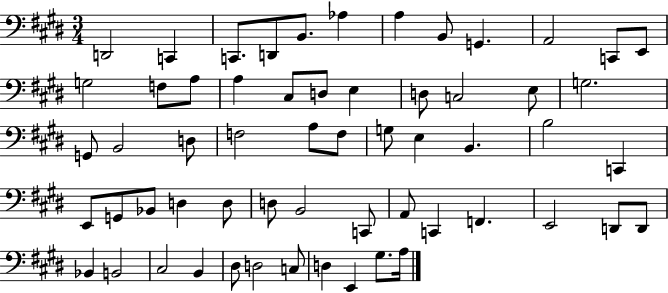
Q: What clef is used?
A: bass